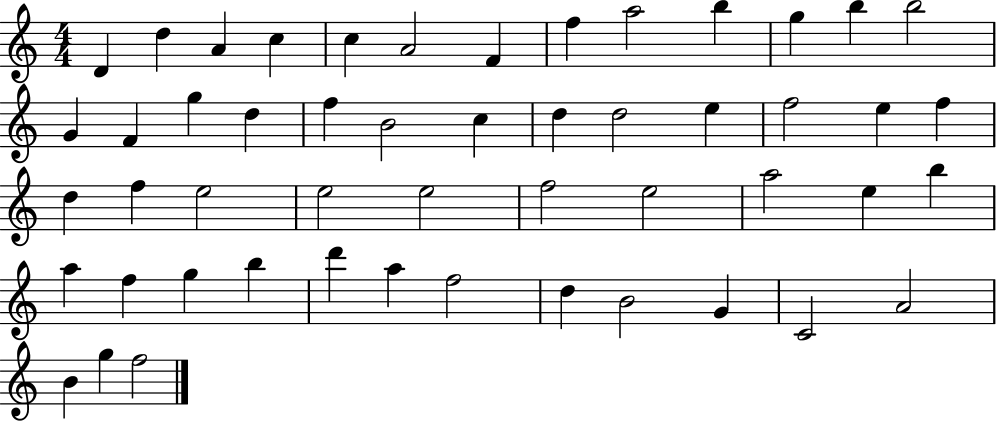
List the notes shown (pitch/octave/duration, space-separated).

D4/q D5/q A4/q C5/q C5/q A4/h F4/q F5/q A5/h B5/q G5/q B5/q B5/h G4/q F4/q G5/q D5/q F5/q B4/h C5/q D5/q D5/h E5/q F5/h E5/q F5/q D5/q F5/q E5/h E5/h E5/h F5/h E5/h A5/h E5/q B5/q A5/q F5/q G5/q B5/q D6/q A5/q F5/h D5/q B4/h G4/q C4/h A4/h B4/q G5/q F5/h